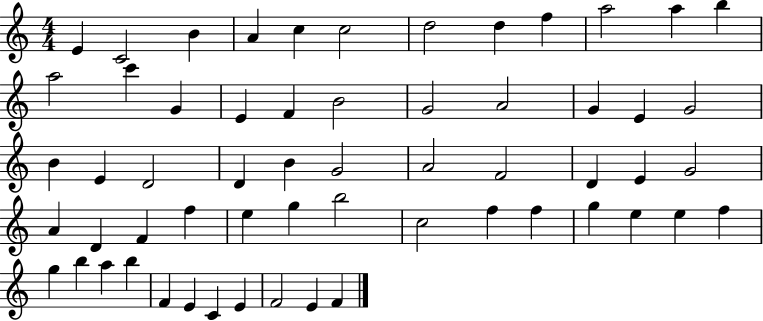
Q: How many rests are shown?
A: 0